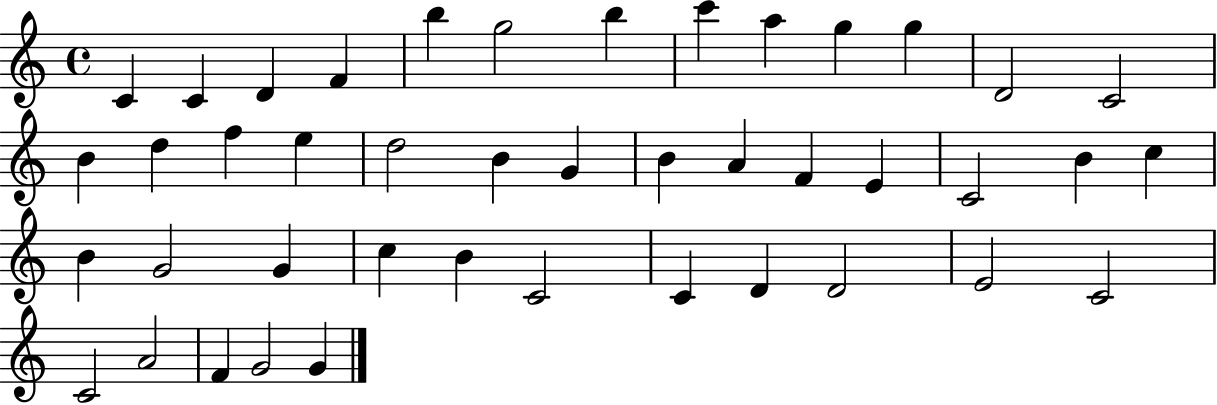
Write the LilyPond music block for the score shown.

{
  \clef treble
  \time 4/4
  \defaultTimeSignature
  \key c \major
  c'4 c'4 d'4 f'4 | b''4 g''2 b''4 | c'''4 a''4 g''4 g''4 | d'2 c'2 | \break b'4 d''4 f''4 e''4 | d''2 b'4 g'4 | b'4 a'4 f'4 e'4 | c'2 b'4 c''4 | \break b'4 g'2 g'4 | c''4 b'4 c'2 | c'4 d'4 d'2 | e'2 c'2 | \break c'2 a'2 | f'4 g'2 g'4 | \bar "|."
}